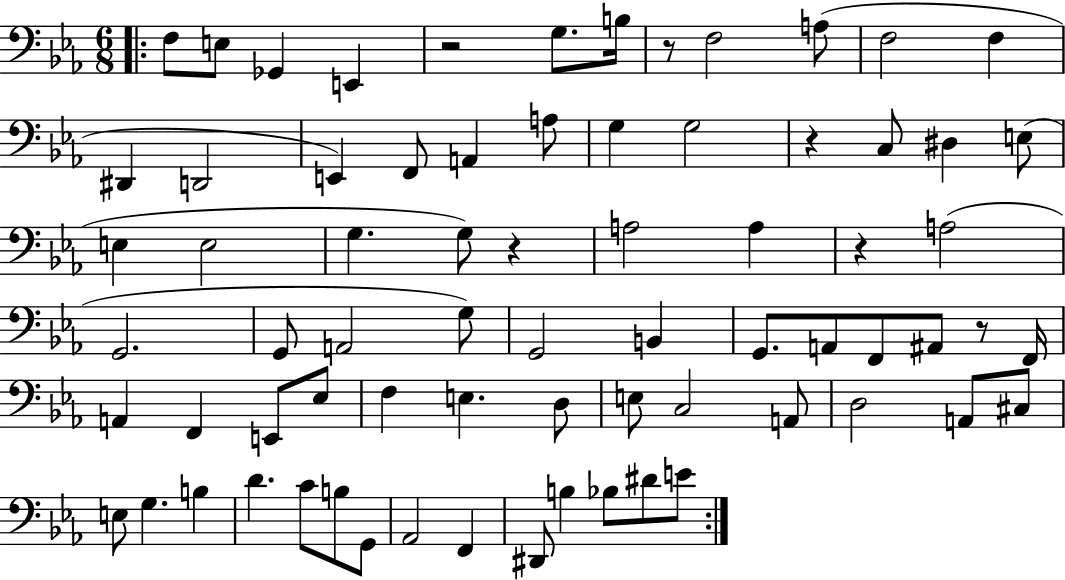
{
  \clef bass
  \numericTimeSignature
  \time 6/8
  \key ees \major
  \repeat volta 2 { \bar ".|:" f8 e8 ges,4 e,4 | r2 g8. b16 | r8 f2 a8( | f2 f4 | \break dis,4 d,2 | e,4) f,8 a,4 a8 | g4 g2 | r4 c8 dis4 e8( | \break e4 e2 | g4. g8) r4 | a2 a4 | r4 a2( | \break g,2. | g,8 a,2 g8) | g,2 b,4 | g,8. a,8 f,8 ais,8 r8 f,16 | \break a,4 f,4 e,8 ees8 | f4 e4. d8 | e8 c2 a,8 | d2 a,8 cis8 | \break e8 g4. b4 | d'4. c'8 b8 g,8 | aes,2 f,4 | dis,8 b4 bes8 dis'8 e'8 | \break }
}